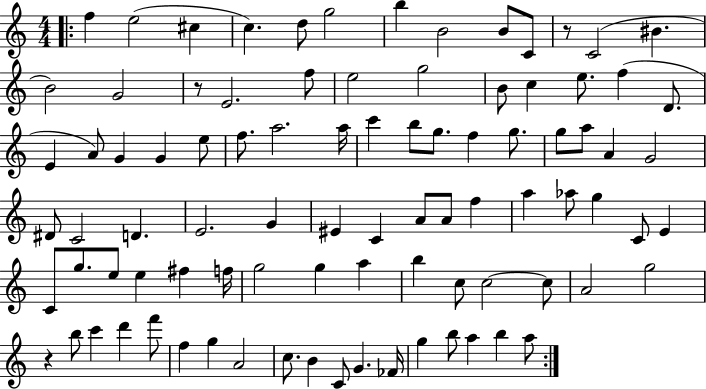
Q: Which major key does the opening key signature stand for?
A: C major